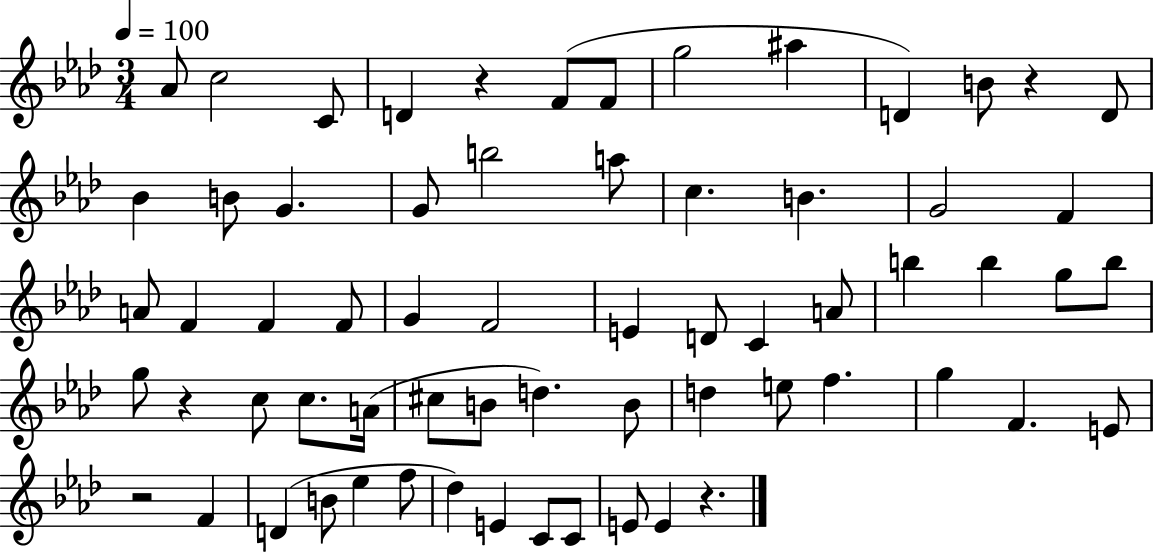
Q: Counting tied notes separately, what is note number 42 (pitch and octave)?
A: D5